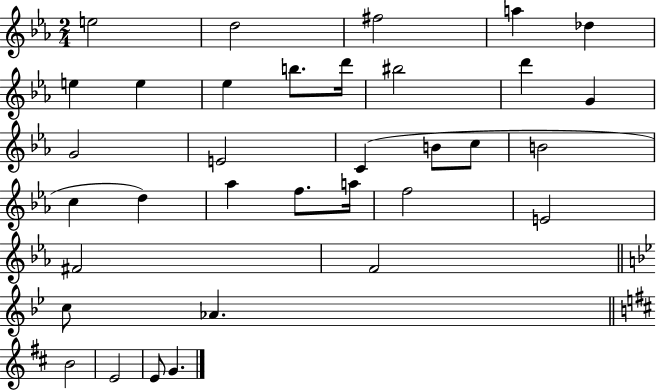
E5/h D5/h F#5/h A5/q Db5/q E5/q E5/q Eb5/q B5/e. D6/s B#5/h D6/q G4/q G4/h E4/h C4/q B4/e C5/e B4/h C5/q D5/q Ab5/q F5/e. A5/s F5/h E4/h F#4/h F4/h C5/e Ab4/q. B4/h E4/h E4/e G4/q.